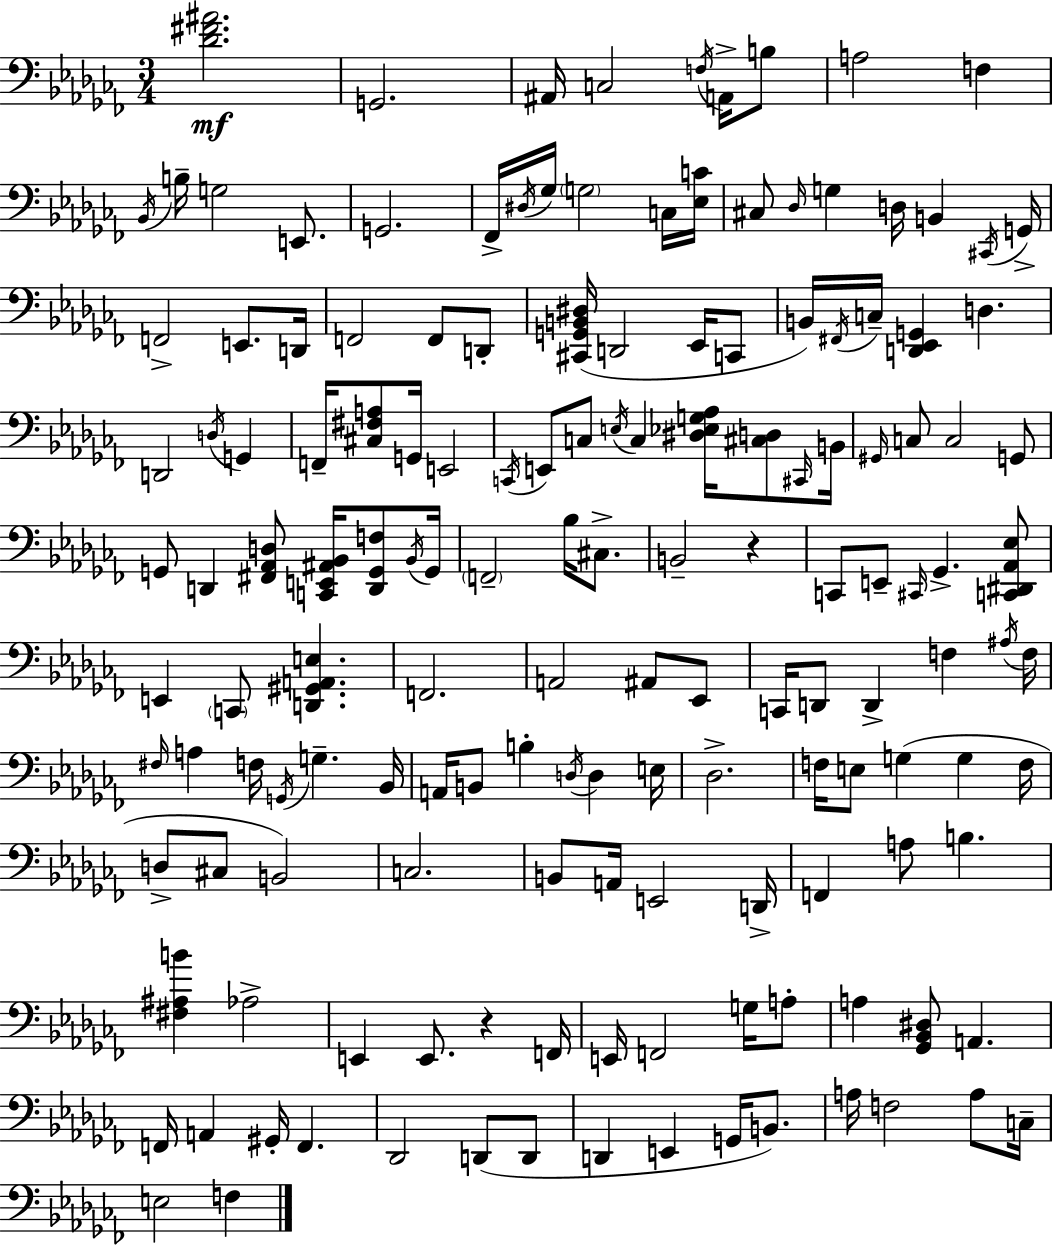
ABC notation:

X:1
T:
M:3/4
L:1/8
K:Abm clef=bass
!mf![D^F^A]6 | =G,,6 | ^A,,/2 =C,4 {/=F,/2} !accent!=A,,/2 =B, | =A,4 =F,2 |
{/B,,/2} !tenuto!=B,/2 =G,4 =E,,3/2 | =G,,6 | !accent!F,,/2 {/^D,/2} G,/2 =G,4 =C,/2 [E,=C]/2 | ^C, {D,/2} =G,2 =D,/2 =B,,2 {/^C,,/2} !accent!=G,,/2 |
!accent!=F,,4 =E,,3/2 =D,,/2 | =F,,4 =F,, .=D,, | ([^C,,=G,,=B,,^D,]/2 =D,,4 E,,/2 =C,, | =B,,/2) {/^F,,/2} !tenuto!=C,/2 [=D,,E,,=G,,]2 =D,3 |
=D,,4 {/=D,/2} =G,,2 | !tenuto!=F,,/2 [^C,^F,=A,] =G,,/2 =E,,4 | {/=C,,/2} =E,, =C, {/=E,/2} =C,2 [^D,_E,=G,A,]/2 [^C,=D,] {^C,,/2} =B,,/2 | {^G,,/2} =C, =C,4 =G,, |
=G,, =D,,2 [^F,,A,,=D,] [=C,,=E,,^A,,B,,]/2 [=D,,=G,,=F,] {/B,,/2} =G,,/2 | !tenuto!=F,,4 B,/2 !accent!^C,3/2 | !tenuto!=B,,4 z2 | =C,, !tenuto!=E,, {^C,,/2} !accent!G,,3 [=C,,^D,,A,,_E,] |
=E,,2 =C,, [=D,,^G,,=A,,=E,]3 | =F,,6 | =A,,4 ^A,, E,, | =C,,/2 =D,, !accent!=D,,2 =F,2 {/^A,/2} =F,/2 |
{^F,/2} =A,2 =F,/2 {/=G,,/2} !tenuto!=G,3 B,,/2 | =A,,/2 =B,, .=B,2 {/=D,/2} =D,2 =E,/2 | !accent!D,6 | =F,/2 =E, (=G,2 =G,2 =F,/2 |
!accent!=D, ^C, =B,,4) | =C,6 | =B,, =A,,/2 =E,,4 !accent!=D,,/2 | =F,,2 =A, =B,3 |
[^F,^A,=B]2 !accent!_A,4 | =E,,2 =E,,3/2 z2 =F,,/2 | =E,,/2 =F,,4 =G,/2 .=A, | =A,2 [G,,B,,^D,] =A,,3 |
=F,,/2 =A,,2 .^G,,/2 =F,,3 | D,,4 (=D,, =D,, | =D,,2 =E,,2 =G,,/2 =B,,3/2) | =A,/2 =F,4 =A, !tenuto!=C,/2 |
=E,4 =F,2 |]